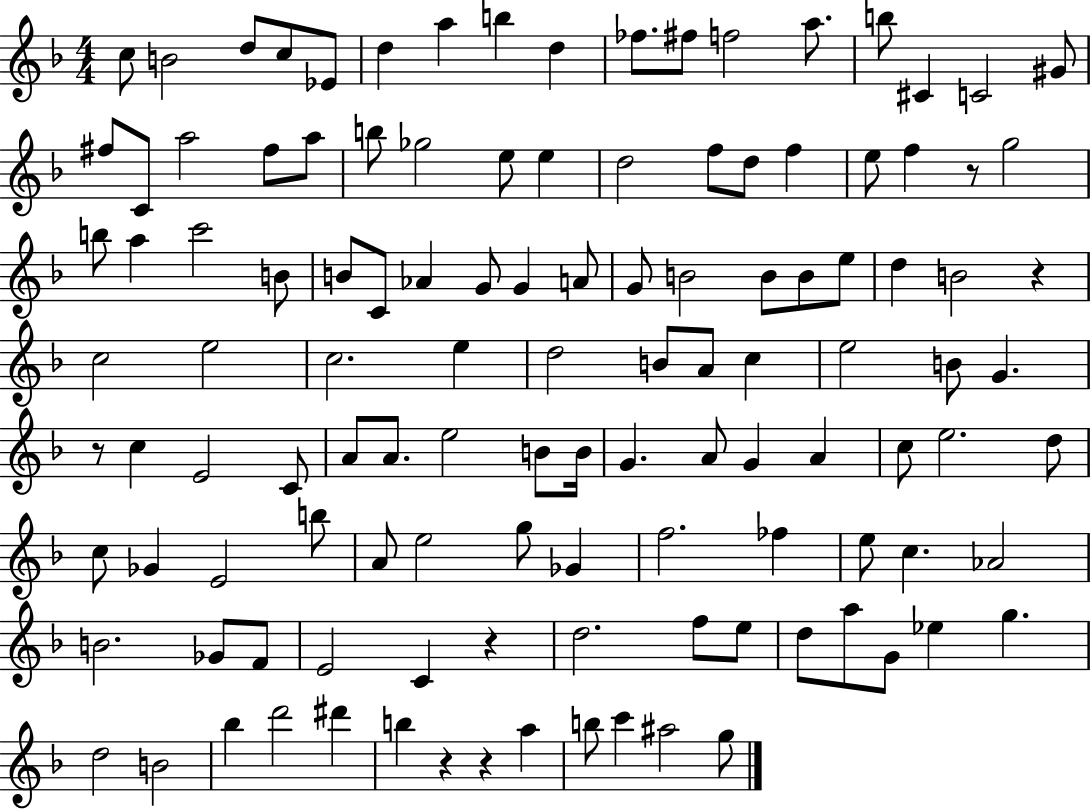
C5/e B4/h D5/e C5/e Eb4/e D5/q A5/q B5/q D5/q Fb5/e. F#5/e F5/h A5/e. B5/e C#4/q C4/h G#4/e F#5/e C4/e A5/h F#5/e A5/e B5/e Gb5/h E5/e E5/q D5/h F5/e D5/e F5/q E5/e F5/q R/e G5/h B5/e A5/q C6/h B4/e B4/e C4/e Ab4/q G4/e G4/q A4/e G4/e B4/h B4/e B4/e E5/e D5/q B4/h R/q C5/h E5/h C5/h. E5/q D5/h B4/e A4/e C5/q E5/h B4/e G4/q. R/e C5/q E4/h C4/e A4/e A4/e. E5/h B4/e B4/s G4/q. A4/e G4/q A4/q C5/e E5/h. D5/e C5/e Gb4/q E4/h B5/e A4/e E5/h G5/e Gb4/q F5/h. Fb5/q E5/e C5/q. Ab4/h B4/h. Gb4/e F4/e E4/h C4/q R/q D5/h. F5/e E5/e D5/e A5/e G4/e Eb5/q G5/q. D5/h B4/h Bb5/q D6/h D#6/q B5/q R/q R/q A5/q B5/e C6/q A#5/h G5/e